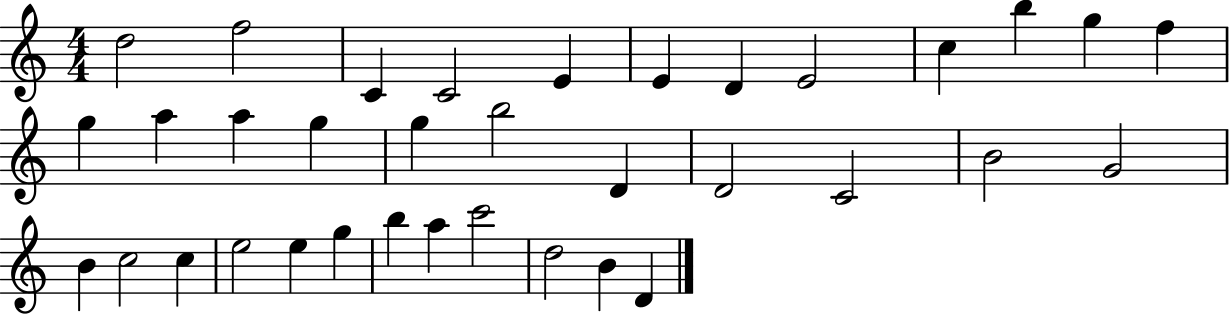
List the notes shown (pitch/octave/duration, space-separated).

D5/h F5/h C4/q C4/h E4/q E4/q D4/q E4/h C5/q B5/q G5/q F5/q G5/q A5/q A5/q G5/q G5/q B5/h D4/q D4/h C4/h B4/h G4/h B4/q C5/h C5/q E5/h E5/q G5/q B5/q A5/q C6/h D5/h B4/q D4/q